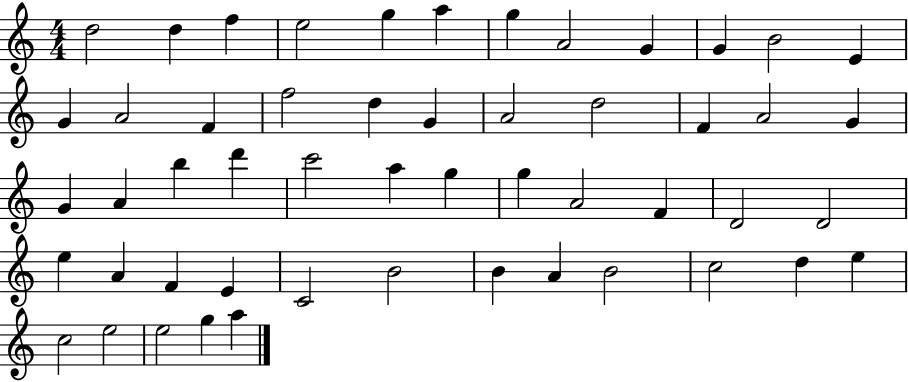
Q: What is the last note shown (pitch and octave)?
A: A5